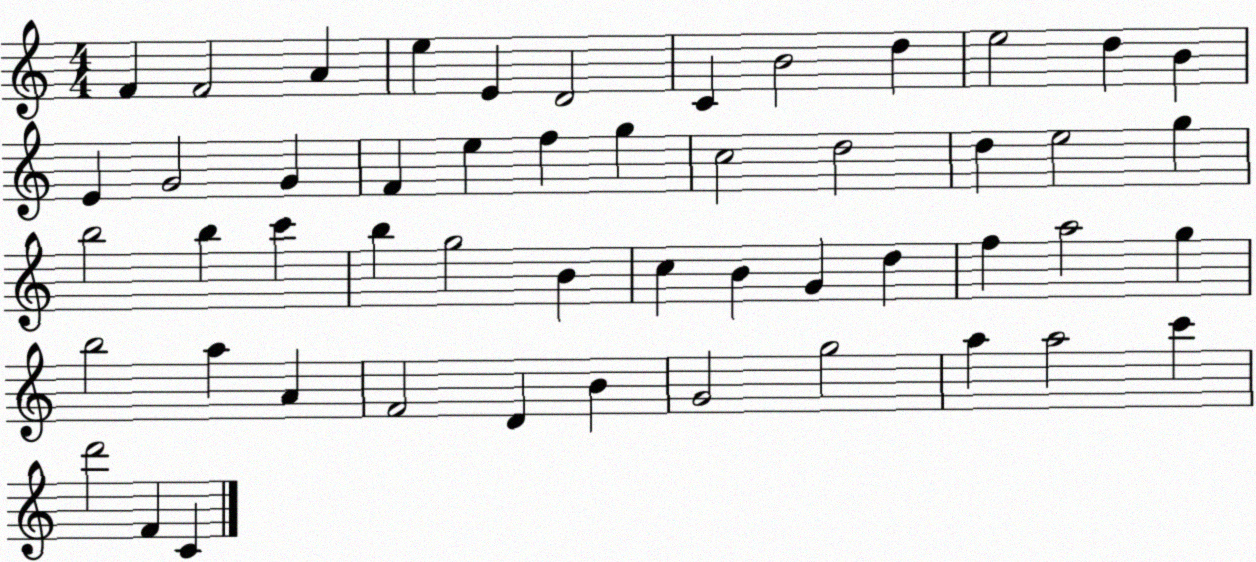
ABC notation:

X:1
T:
M:4/4
L:1/8
K:C
F2 F4 A2 | e2 E2 D4 | C2 B4 d2 | e4 d2 B2 |
E2 G4 G2 | F2 e2 f2 g2 | c4 d4 | d2 e4 g2 |
b4 b2 c'2 | b2 g4 B2 | c2 B2 G2 d2 | f2 a4 g2 |
b4 a2 A2 | F4 D2 B2 | G4 g4 | a2 a4 c'2 |
d'4 F2 C2 |]